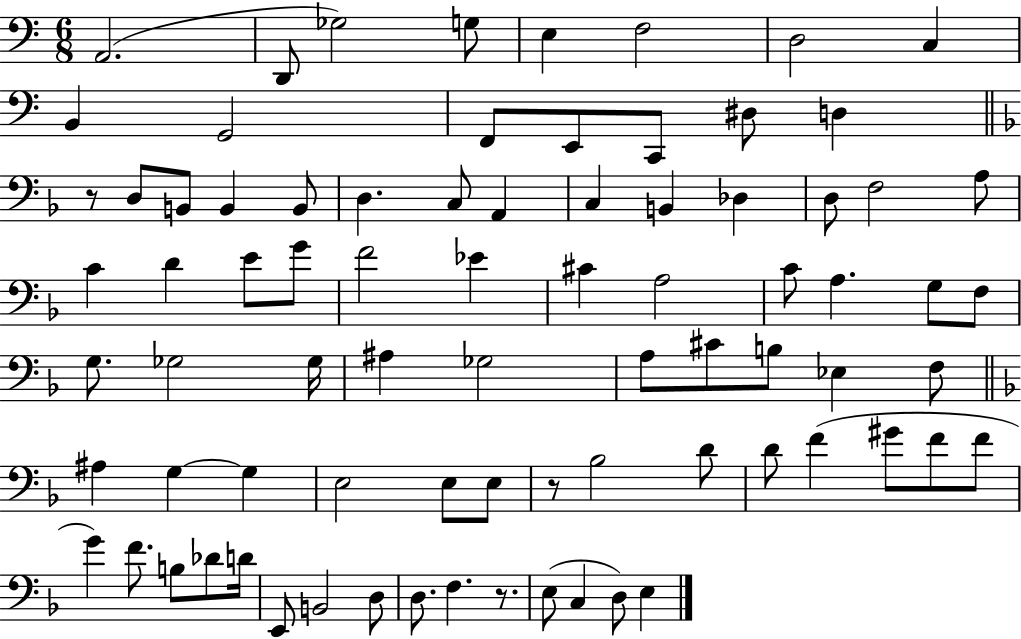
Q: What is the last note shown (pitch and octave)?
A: E3